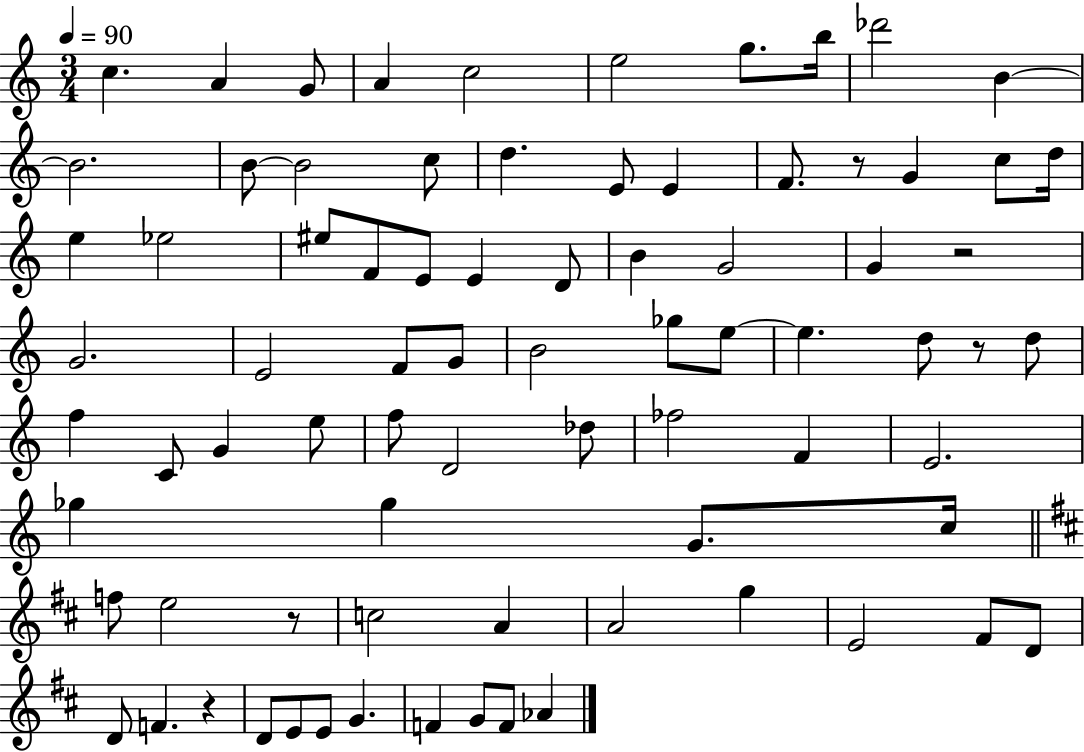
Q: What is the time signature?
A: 3/4